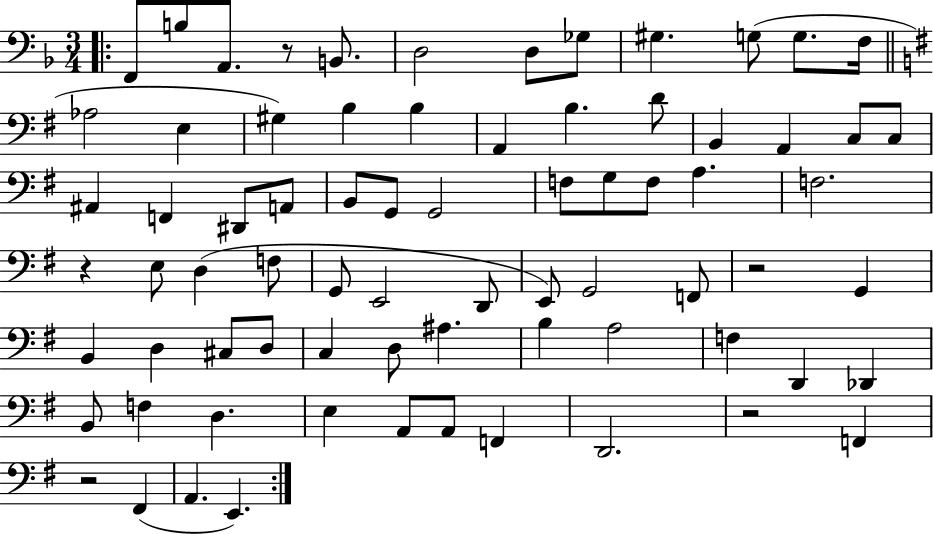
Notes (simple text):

F2/e B3/e A2/e. R/e B2/e. D3/h D3/e Gb3/e G#3/q. G3/e G3/e. F3/s Ab3/h E3/q G#3/q B3/q B3/q A2/q B3/q. D4/e B2/q A2/q C3/e C3/e A#2/q F2/q D#2/e A2/e B2/e G2/e G2/h F3/e G3/e F3/e A3/q. F3/h. R/q E3/e D3/q F3/e G2/e E2/h D2/e E2/e G2/h F2/e R/h G2/q B2/q D3/q C#3/e D3/e C3/q D3/e A#3/q. B3/q A3/h F3/q D2/q Db2/q B2/e F3/q D3/q. E3/q A2/e A2/e F2/q D2/h. R/h F2/q R/h F#2/q A2/q. E2/q.